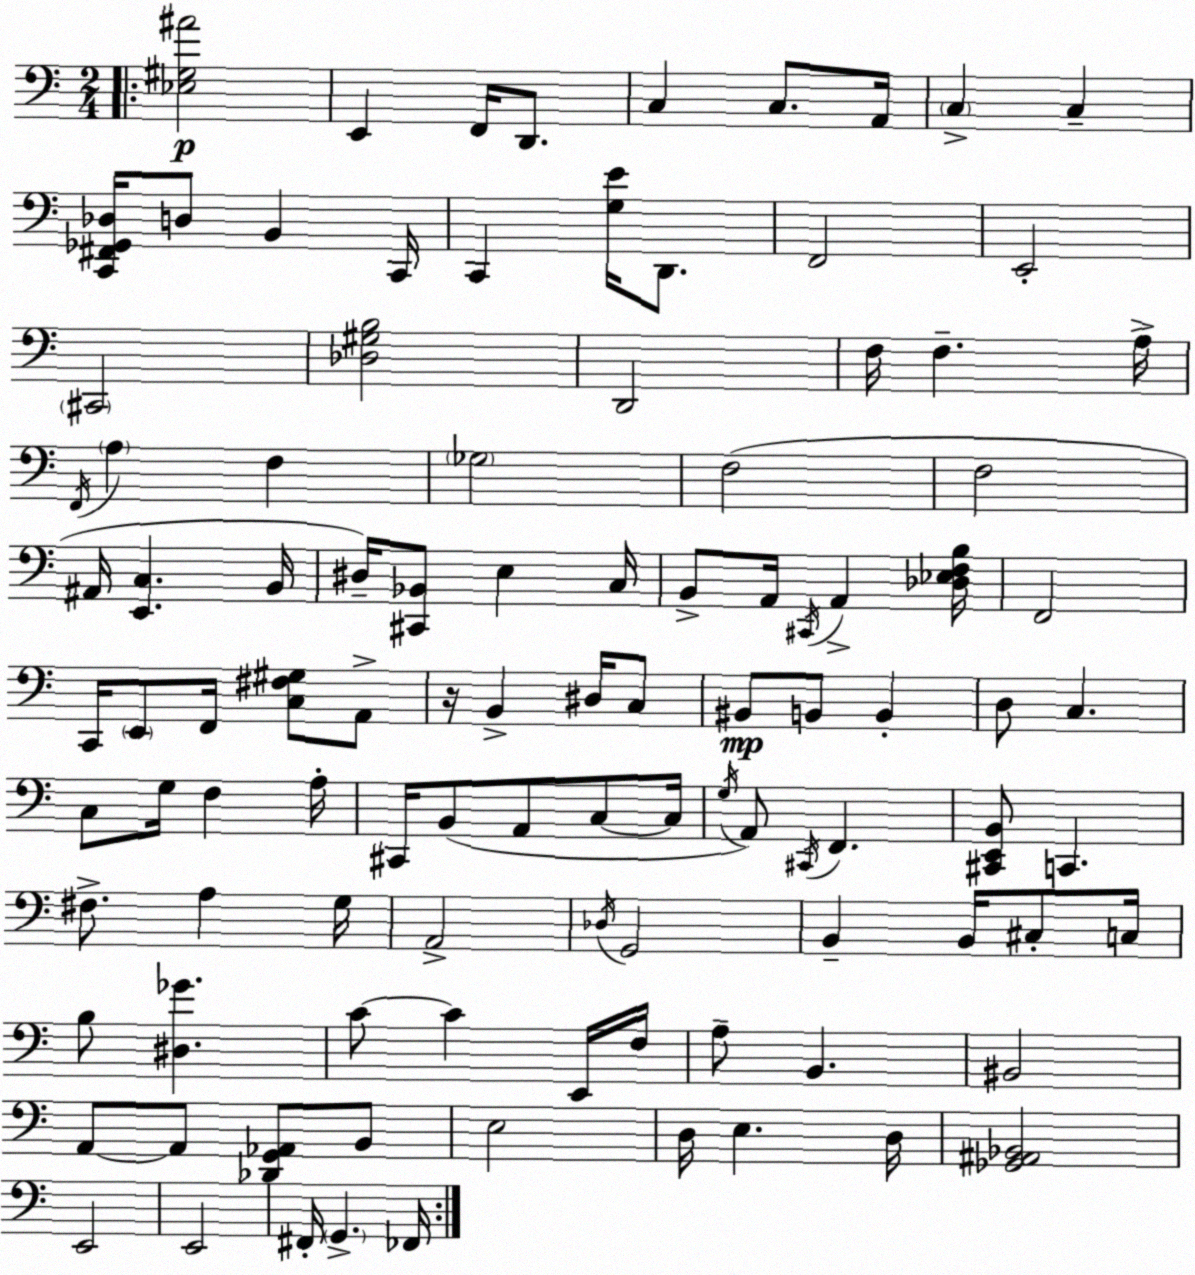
X:1
T:
M:2/4
L:1/8
K:C clef=bass
|: !p![_E,^G,^A]4 | E,,2 F,,/2 D,,3/2 | C,2 C,3/2 A,,/2 | !accent!C,2 !tenuto!C,2 |
[C,,^F,,_G,,_D,]/2 =D, B,,2 C,,/2 | C,,2 [G,E]/2 D,,3/2 | F,,4 | .E,,4 |
^C,,4 | [_D,^G,B,]4 | D,,4 | F,/2 !tenuto!F,3 !accent!A,/2 |
{/F,,/2} A,2 F,2 | _G,4 | (F,4 | F,4 |
^A,,/2 [E,,C,]3 B,,/2 | !tenuto!^D,/2) [^C,,_B,,] E,2 =C,/2 | !accent!B,, A,,/2 {/^C,,/2} !accent!A,,2 [_D,_E,F,B,]/2 | F,,4 |
C,,/2 E,, F,,/2 [C,^F,^G,] !accent!A,, | z/2 !accent!B,,2 ^D,/2 C, | !mp!^B,, =B,, .=B,,2 | D, C,3 |
C, G,/2 F,2 .A,/2 | ^C,,/2 (B,, A,, =C,- =C,/2 | {/G,/2} A,,) {/^C,,/2} F,,3 | [^C,,E,,B,,] =C,,3 |
!accent!^F,3/2 A,2 G,/2 | !accent!A,,4 | {/_D,/2} G,,4 | !tenuto!B,,2 B,,/2 .^C, =C,/2 |
B, [^D,_G]3 | C- C2 E,,/2 F,/2 | !tenuto!A, B,,3 | ^B,,4 |
A,,- A,, [_D,,G,,_A,,] B,, | E,4 | D,/2 E,3 D,/2 | [_G,,^A,,_B,,]4 |
E,,4 | E,,4 | .^F,,/2 !accent!G,,3 _F,,/2 :|